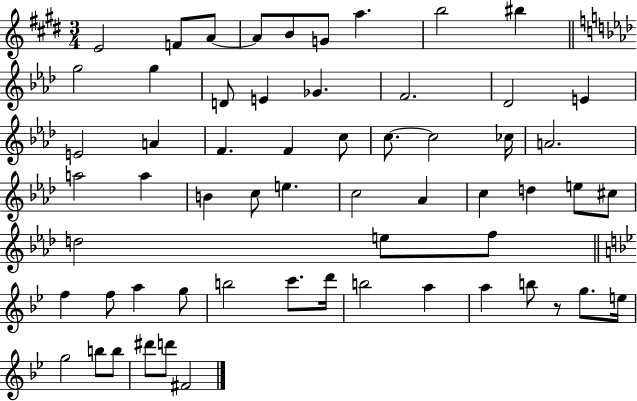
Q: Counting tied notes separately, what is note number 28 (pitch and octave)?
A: A5